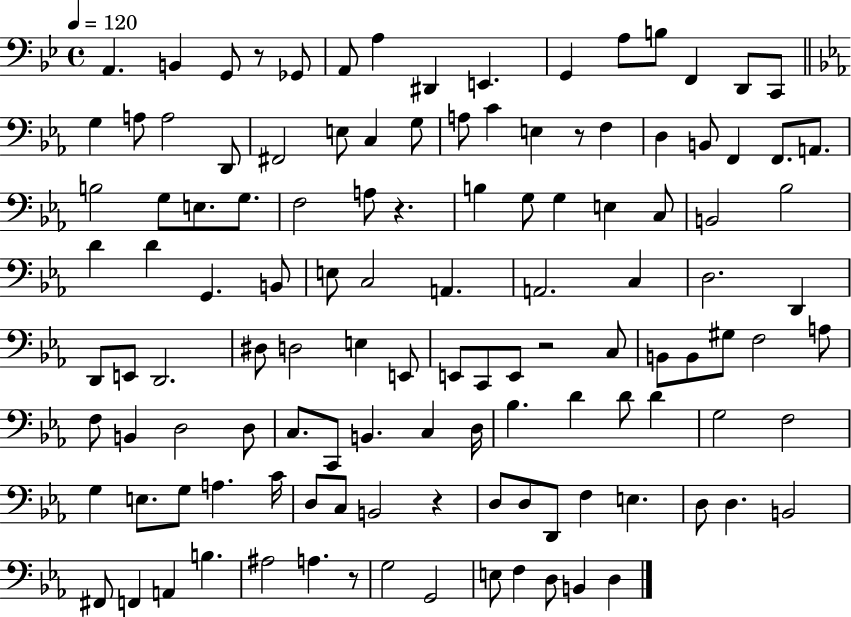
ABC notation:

X:1
T:
M:C
L:1/8
Q:1/4=120
K:Bb clef=bass
A,,3 =B,,2 G,, z _G,, | A,, A,2 ^D,,2 =E,,3 | G,,2 A, =B, F,,2 D,, C,, ||
K:Eb clef=bass
G,2 =A, =A,4 D,, | ^F,,4 =E, C,2 G, | =A, C2 =E,2 z F,2 | D,2 =B,, F,,2 F,,3/2 =A,,3/2 |
=B,4 G, =E,3/2 G,3/2 | F,4 =A, z3 | =B,2 G, G,2 =E,2 C, | =B,,4 _B,4 |
D2 D2 G,,3 =B,, | =E, C,4 =A,,3 | =A,,6 C,2 | D,6 D,,2 |
D,, =E,, D,,6 | ^D, =D,4 =E,2 =E,, | =E,, C,, =E,, z4 C, | =B,, =B,, ^G, F,4 =A, |
F, =B,,2 D,4 D, | C,3/2 C,, =B,,3 C,2 D,/2 | B,3 D2 D D2 | G,4 F,4 |
G,2 =E,3/2 G, =A,3 C/2 | D, C, =B,,4 z2 | D, D, D,, F,2 =E,3 | D, D,3 =B,,4 |
^F,, =F,,2 =A,,2 =B,3 | ^A,4 =A,3 z | G,4 G,,4 | =E, F,2 D, =B,,2 D,2 |]